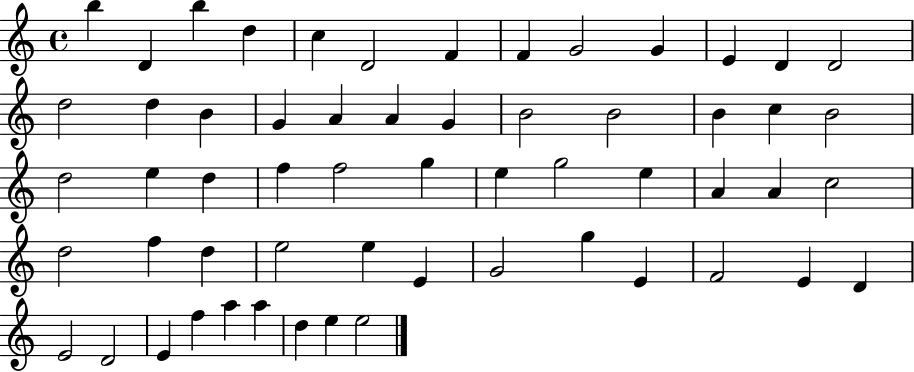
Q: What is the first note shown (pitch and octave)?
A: B5